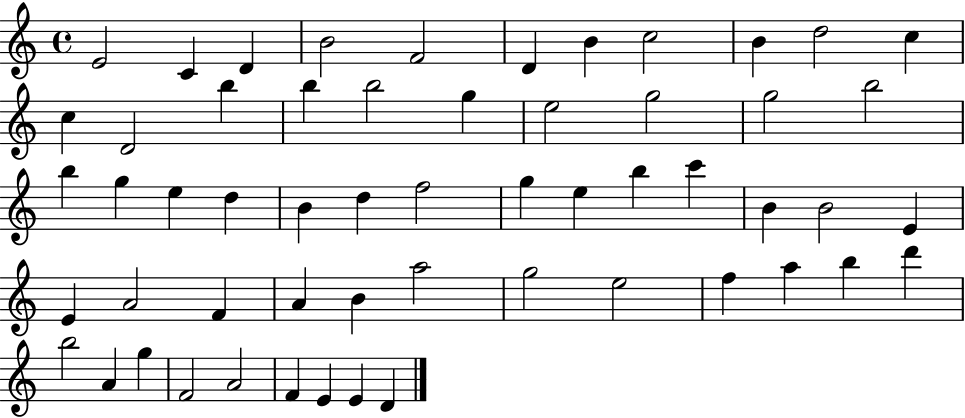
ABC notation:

X:1
T:
M:C
L:1/8
K:C
E4 C2 D2 | B4 F4 | D2 B2 c4 | B2 d4 c2 |
c2 D4 b2 | b2 b4 g2 | e4 g4 | g4 b4 |
b2 g2 e2 d2 | B2 d2 f4 | g2 e2 b2 c'2 | B2 B4 E2 |
E2 A4 F2 | A2 B2 a4 | g4 e4 | f2 a2 b2 d'2 |
b4 A2 g2 | F4 A4 | F2 E2 E2 D2 |]